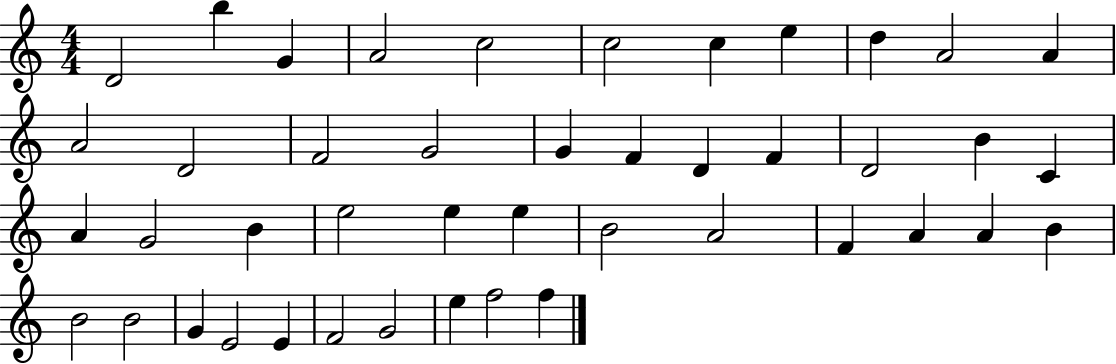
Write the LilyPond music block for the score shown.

{
  \clef treble
  \numericTimeSignature
  \time 4/4
  \key c \major
  d'2 b''4 g'4 | a'2 c''2 | c''2 c''4 e''4 | d''4 a'2 a'4 | \break a'2 d'2 | f'2 g'2 | g'4 f'4 d'4 f'4 | d'2 b'4 c'4 | \break a'4 g'2 b'4 | e''2 e''4 e''4 | b'2 a'2 | f'4 a'4 a'4 b'4 | \break b'2 b'2 | g'4 e'2 e'4 | f'2 g'2 | e''4 f''2 f''4 | \break \bar "|."
}